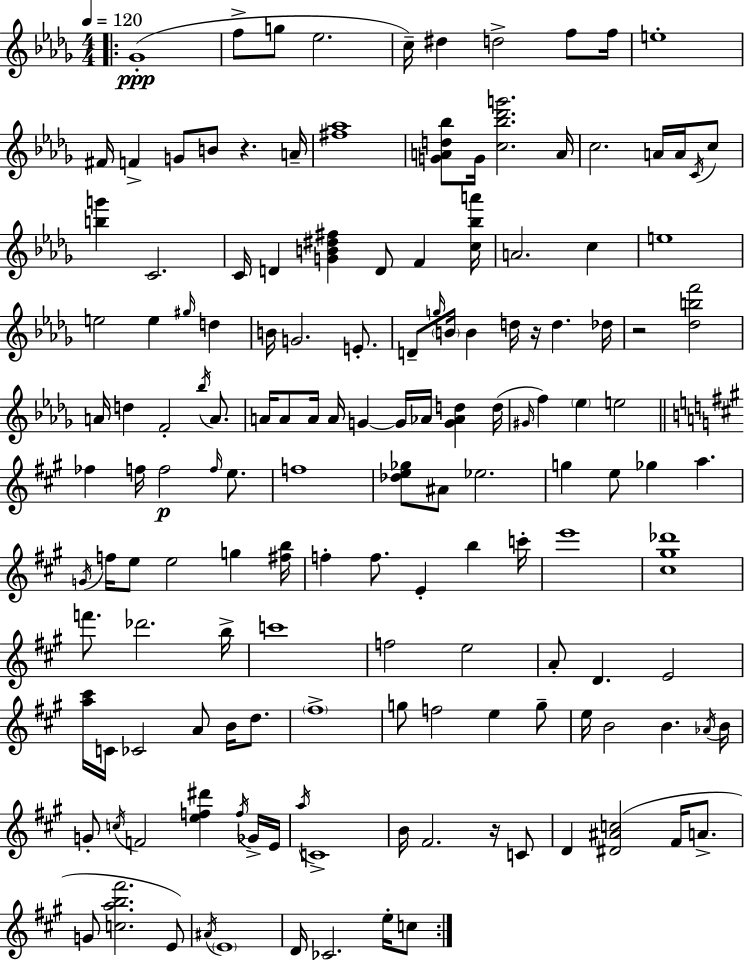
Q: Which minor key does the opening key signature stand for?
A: Bb minor